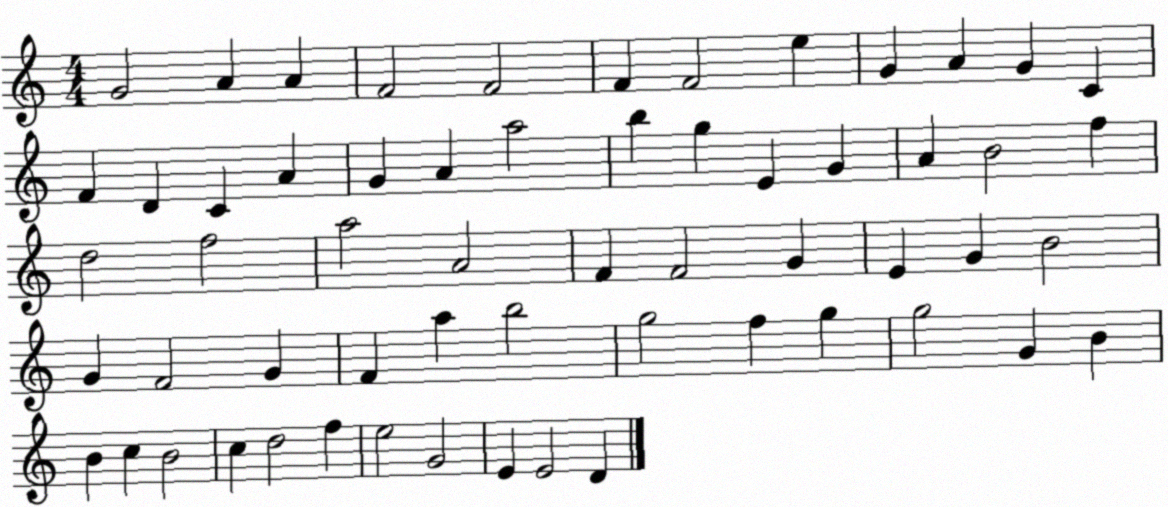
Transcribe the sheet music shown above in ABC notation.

X:1
T:
M:4/4
L:1/8
K:C
G4 A2 A2 | F4 F4 | F2 F4 e2 | G2 A2 G2 C2 |
F2 D2 C2 A2 | G2 A2 a4 | b2 g2 E2 G2 | A2 B4 f2 |
d4 f4 | a4 A4 | F2 F4 G2 | E2 G2 B4 |
G2 F4 G2 | F2 a2 b4 | g4 f2 g2 | g4 G2 B2 |
B2 c2 B4 | c2 d4 f2 | e4 G4 | E2 E4 D2 |]